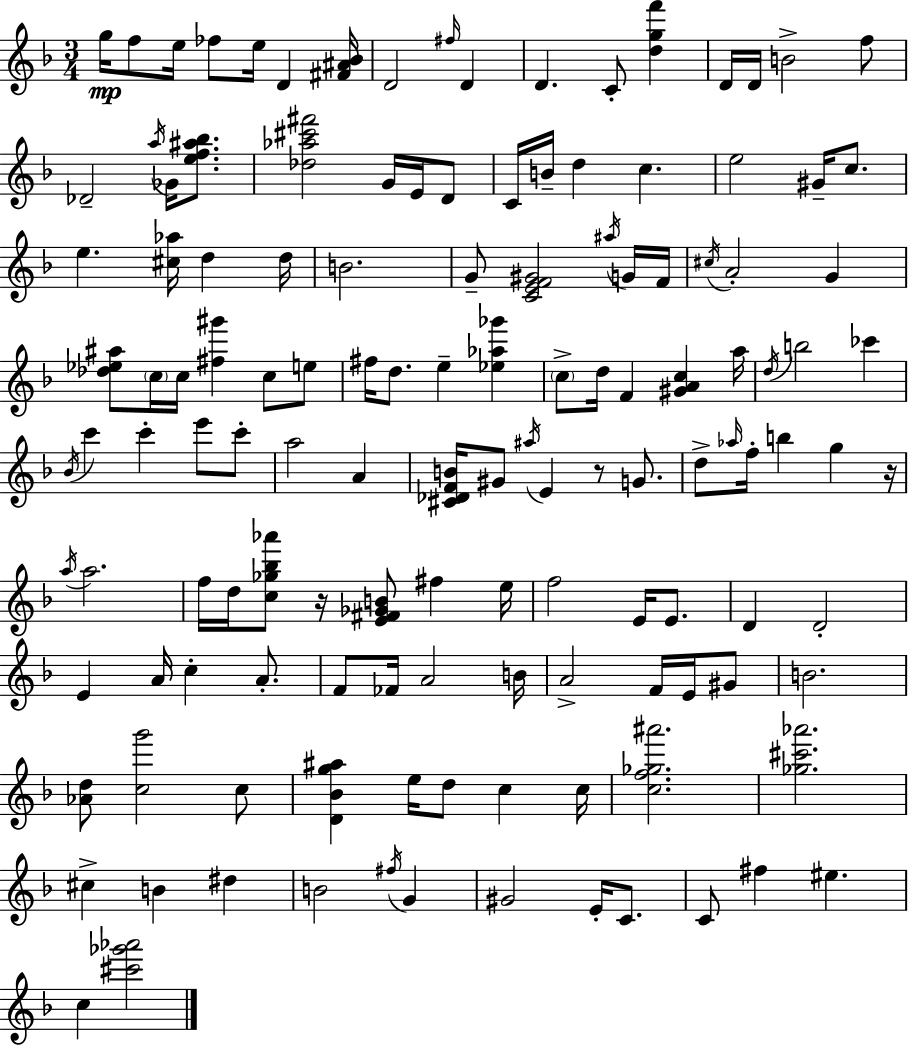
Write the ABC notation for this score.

X:1
T:
M:3/4
L:1/8
K:Dm
!mp!g/2 f e/2 _f e/2 D2 [^F^AB]/2 | D4 {^f/2} D2 | D3 .C [dgf']2 | D/2 D/2 !accent!=B4 f |
!tenuto!_D4 {/a/2} _G/2 [ef^ab]3/2 | [_d_a^c'^f']4 G/2 E/2 =D | C/2 !tenuto!=B/2 d2 c3 | e4 !tenuto!^G/2 c3/2 |
e3 [^c_a]/2 d2 d/2 | =B6 | !tenuto!G [CEF^G]4 {/^a/2} =G/2 F/2 | {/^c/2} .A4 G2 |
[_d_e^a] c/2 c/2 [^f^g']2 c =e | ^f/2 d3/2 !tenuto!e2 [_e_a_g']2 | !accent!c d/2 F2 [^GAc]2 a/2 | {/d/2} =b4 _c'2 |
{/B/2} c'2 .c'2 e' .c' | a4 A2 | [^C_DF=B]/2 ^G {/^a/2} E2 z =G3/2 | !accent!d {_a/2} .f/2 =b2 g2 z/2 |
{/a/2} a6 | f/2 d/2 [c_gb_a'] z/2 [E^F_G=B] ^f2 e/2 | f4 E/2 E3/2 | D2 .D4 |
E2 A/2 .c2 .A3/2 | F _F/2 A4 =B/2 | !accent!A4 F/2 E/2 ^G | =B6 |
[_Ad] [cg']4 c | [DBg^a]2 e/2 d c2 c/2 | [cf_g^a']6 | [_g^c'_a']6 |
!accent!^c2 =B2 ^d2 | =B4 {/^f/2} G2 | ^G4 .E/2 C3/2 | C ^f2 ^e3 |
c2 [^c'_g'_a']4 |]